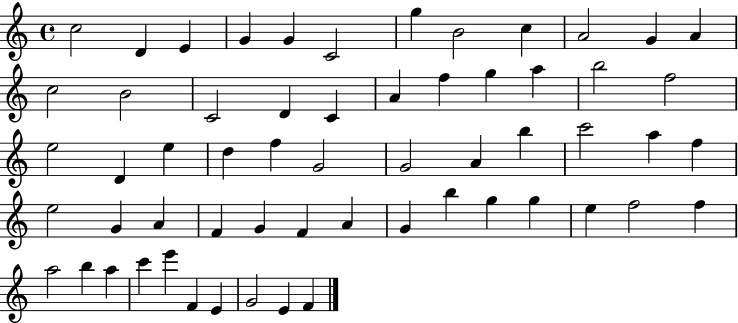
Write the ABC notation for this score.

X:1
T:
M:C
L:1/8
K:C
c4 D2 E2 | G2 G2 C4 | g2 B4 c2 | A4 G2 A2 |
c4 B4 | C4 D2 C2 | A2 f2 g2 a2 | b4 f4 |
e4 D2 e2 | d2 f2 G4 | G4 A2 b2 | c'4 a2 f2 |
e4 G2 A2 | F2 G2 F2 A2 | G2 b2 g2 g2 | e2 f4 f2 |
a4 b2 a2 | c'2 e'2 F2 E2 | G4 E2 F2 |]